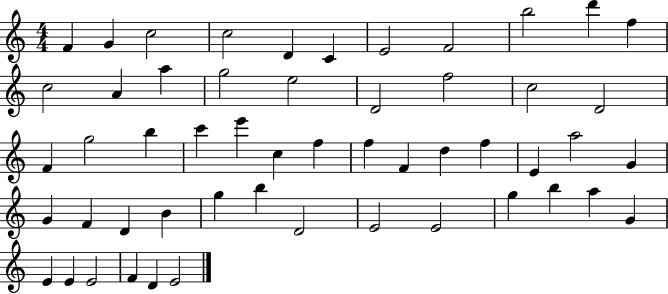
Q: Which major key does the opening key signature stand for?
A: C major